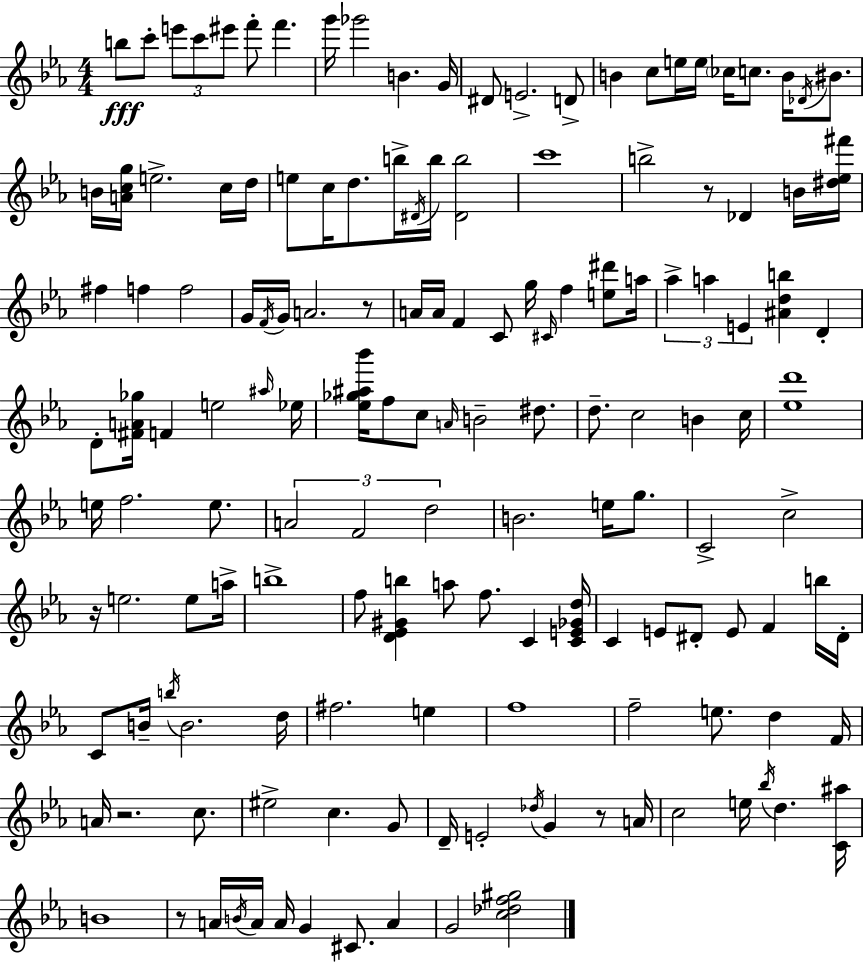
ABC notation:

X:1
T:
M:4/4
L:1/8
K:Cm
!fff!=b .c' (3=e' c' ^e' .f' f'3 | g'/2 _g'4 =B3 =G/2 | ^D !accent!=E6 !accent!=D | =B2 c =e/2 =e/2 _c/2 =c3/2 =B/2 {/_D/2} ^B3/2 |
=B/2 [=Acg]/2 !accent!=e6 c/2 d/2 | =e c/2 d3/2 !accent!=b/2 {/^D/2} =b/2 [^D=b]4 | c'8 | !accent!=b4 z _D2 =B/2 [^de^f']/2 |
^f2 =f2 =f4 | G/2 {/F/2} G/2 =A6 z | =A/2 =A/2 F2 C g/2 {^C/2} f2 [=e^d'] =a/2 | (3!accent!a2 =a2 =E2 [^Ad=b]2 .D2 |
.D [^F=A_g]/2 =F2 =e4 {^a/2} _e/2 | [e_g^ab']/2 f c {=A/2} !tenuto!=B4 ^d3/2 | !tenuto!d3/2 c4 =B2 c/2 | [ed']8 |
=e/2 f6 =e3/2 | (3=A4 F4 d4 | =B6 =e/2 g3/2 | !accent!C4 !accent!c4 |
z/2 =e6 =e !accent!=a/2 | !accent!=b8 | f [DE^G=b]2 =a f3/2 C2 [C=E_Gd]/2 | C2 =E .^D =E F2 =b/2 .^D/2 |
C !tenuto!=B/2 {/=b/2} =B6 d/2 | ^f6 =e2 | f8 | !tenuto!f4 =e3/2 d2 F/2 |
=A/2 z6 c3/2 | !accent!^e4 c3 G | !tenuto!D/2 .=E4 {/_d/2} G2 z =A/2 | c4 =e/2 {/b/2} d3 [C^a]/2 |
=B8 | z =A/2 {/=B/2} =A/2 =A/2 G2 ^C3/2 =A2 | G4 [c_df^g]4 |]